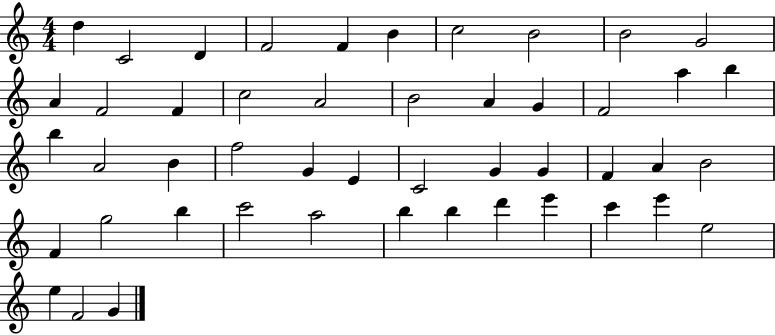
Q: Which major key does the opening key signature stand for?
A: C major